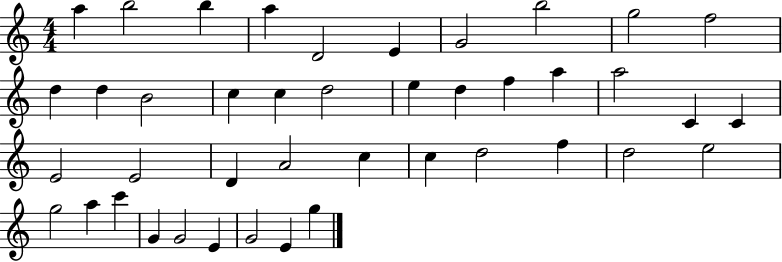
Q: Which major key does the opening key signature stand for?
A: C major